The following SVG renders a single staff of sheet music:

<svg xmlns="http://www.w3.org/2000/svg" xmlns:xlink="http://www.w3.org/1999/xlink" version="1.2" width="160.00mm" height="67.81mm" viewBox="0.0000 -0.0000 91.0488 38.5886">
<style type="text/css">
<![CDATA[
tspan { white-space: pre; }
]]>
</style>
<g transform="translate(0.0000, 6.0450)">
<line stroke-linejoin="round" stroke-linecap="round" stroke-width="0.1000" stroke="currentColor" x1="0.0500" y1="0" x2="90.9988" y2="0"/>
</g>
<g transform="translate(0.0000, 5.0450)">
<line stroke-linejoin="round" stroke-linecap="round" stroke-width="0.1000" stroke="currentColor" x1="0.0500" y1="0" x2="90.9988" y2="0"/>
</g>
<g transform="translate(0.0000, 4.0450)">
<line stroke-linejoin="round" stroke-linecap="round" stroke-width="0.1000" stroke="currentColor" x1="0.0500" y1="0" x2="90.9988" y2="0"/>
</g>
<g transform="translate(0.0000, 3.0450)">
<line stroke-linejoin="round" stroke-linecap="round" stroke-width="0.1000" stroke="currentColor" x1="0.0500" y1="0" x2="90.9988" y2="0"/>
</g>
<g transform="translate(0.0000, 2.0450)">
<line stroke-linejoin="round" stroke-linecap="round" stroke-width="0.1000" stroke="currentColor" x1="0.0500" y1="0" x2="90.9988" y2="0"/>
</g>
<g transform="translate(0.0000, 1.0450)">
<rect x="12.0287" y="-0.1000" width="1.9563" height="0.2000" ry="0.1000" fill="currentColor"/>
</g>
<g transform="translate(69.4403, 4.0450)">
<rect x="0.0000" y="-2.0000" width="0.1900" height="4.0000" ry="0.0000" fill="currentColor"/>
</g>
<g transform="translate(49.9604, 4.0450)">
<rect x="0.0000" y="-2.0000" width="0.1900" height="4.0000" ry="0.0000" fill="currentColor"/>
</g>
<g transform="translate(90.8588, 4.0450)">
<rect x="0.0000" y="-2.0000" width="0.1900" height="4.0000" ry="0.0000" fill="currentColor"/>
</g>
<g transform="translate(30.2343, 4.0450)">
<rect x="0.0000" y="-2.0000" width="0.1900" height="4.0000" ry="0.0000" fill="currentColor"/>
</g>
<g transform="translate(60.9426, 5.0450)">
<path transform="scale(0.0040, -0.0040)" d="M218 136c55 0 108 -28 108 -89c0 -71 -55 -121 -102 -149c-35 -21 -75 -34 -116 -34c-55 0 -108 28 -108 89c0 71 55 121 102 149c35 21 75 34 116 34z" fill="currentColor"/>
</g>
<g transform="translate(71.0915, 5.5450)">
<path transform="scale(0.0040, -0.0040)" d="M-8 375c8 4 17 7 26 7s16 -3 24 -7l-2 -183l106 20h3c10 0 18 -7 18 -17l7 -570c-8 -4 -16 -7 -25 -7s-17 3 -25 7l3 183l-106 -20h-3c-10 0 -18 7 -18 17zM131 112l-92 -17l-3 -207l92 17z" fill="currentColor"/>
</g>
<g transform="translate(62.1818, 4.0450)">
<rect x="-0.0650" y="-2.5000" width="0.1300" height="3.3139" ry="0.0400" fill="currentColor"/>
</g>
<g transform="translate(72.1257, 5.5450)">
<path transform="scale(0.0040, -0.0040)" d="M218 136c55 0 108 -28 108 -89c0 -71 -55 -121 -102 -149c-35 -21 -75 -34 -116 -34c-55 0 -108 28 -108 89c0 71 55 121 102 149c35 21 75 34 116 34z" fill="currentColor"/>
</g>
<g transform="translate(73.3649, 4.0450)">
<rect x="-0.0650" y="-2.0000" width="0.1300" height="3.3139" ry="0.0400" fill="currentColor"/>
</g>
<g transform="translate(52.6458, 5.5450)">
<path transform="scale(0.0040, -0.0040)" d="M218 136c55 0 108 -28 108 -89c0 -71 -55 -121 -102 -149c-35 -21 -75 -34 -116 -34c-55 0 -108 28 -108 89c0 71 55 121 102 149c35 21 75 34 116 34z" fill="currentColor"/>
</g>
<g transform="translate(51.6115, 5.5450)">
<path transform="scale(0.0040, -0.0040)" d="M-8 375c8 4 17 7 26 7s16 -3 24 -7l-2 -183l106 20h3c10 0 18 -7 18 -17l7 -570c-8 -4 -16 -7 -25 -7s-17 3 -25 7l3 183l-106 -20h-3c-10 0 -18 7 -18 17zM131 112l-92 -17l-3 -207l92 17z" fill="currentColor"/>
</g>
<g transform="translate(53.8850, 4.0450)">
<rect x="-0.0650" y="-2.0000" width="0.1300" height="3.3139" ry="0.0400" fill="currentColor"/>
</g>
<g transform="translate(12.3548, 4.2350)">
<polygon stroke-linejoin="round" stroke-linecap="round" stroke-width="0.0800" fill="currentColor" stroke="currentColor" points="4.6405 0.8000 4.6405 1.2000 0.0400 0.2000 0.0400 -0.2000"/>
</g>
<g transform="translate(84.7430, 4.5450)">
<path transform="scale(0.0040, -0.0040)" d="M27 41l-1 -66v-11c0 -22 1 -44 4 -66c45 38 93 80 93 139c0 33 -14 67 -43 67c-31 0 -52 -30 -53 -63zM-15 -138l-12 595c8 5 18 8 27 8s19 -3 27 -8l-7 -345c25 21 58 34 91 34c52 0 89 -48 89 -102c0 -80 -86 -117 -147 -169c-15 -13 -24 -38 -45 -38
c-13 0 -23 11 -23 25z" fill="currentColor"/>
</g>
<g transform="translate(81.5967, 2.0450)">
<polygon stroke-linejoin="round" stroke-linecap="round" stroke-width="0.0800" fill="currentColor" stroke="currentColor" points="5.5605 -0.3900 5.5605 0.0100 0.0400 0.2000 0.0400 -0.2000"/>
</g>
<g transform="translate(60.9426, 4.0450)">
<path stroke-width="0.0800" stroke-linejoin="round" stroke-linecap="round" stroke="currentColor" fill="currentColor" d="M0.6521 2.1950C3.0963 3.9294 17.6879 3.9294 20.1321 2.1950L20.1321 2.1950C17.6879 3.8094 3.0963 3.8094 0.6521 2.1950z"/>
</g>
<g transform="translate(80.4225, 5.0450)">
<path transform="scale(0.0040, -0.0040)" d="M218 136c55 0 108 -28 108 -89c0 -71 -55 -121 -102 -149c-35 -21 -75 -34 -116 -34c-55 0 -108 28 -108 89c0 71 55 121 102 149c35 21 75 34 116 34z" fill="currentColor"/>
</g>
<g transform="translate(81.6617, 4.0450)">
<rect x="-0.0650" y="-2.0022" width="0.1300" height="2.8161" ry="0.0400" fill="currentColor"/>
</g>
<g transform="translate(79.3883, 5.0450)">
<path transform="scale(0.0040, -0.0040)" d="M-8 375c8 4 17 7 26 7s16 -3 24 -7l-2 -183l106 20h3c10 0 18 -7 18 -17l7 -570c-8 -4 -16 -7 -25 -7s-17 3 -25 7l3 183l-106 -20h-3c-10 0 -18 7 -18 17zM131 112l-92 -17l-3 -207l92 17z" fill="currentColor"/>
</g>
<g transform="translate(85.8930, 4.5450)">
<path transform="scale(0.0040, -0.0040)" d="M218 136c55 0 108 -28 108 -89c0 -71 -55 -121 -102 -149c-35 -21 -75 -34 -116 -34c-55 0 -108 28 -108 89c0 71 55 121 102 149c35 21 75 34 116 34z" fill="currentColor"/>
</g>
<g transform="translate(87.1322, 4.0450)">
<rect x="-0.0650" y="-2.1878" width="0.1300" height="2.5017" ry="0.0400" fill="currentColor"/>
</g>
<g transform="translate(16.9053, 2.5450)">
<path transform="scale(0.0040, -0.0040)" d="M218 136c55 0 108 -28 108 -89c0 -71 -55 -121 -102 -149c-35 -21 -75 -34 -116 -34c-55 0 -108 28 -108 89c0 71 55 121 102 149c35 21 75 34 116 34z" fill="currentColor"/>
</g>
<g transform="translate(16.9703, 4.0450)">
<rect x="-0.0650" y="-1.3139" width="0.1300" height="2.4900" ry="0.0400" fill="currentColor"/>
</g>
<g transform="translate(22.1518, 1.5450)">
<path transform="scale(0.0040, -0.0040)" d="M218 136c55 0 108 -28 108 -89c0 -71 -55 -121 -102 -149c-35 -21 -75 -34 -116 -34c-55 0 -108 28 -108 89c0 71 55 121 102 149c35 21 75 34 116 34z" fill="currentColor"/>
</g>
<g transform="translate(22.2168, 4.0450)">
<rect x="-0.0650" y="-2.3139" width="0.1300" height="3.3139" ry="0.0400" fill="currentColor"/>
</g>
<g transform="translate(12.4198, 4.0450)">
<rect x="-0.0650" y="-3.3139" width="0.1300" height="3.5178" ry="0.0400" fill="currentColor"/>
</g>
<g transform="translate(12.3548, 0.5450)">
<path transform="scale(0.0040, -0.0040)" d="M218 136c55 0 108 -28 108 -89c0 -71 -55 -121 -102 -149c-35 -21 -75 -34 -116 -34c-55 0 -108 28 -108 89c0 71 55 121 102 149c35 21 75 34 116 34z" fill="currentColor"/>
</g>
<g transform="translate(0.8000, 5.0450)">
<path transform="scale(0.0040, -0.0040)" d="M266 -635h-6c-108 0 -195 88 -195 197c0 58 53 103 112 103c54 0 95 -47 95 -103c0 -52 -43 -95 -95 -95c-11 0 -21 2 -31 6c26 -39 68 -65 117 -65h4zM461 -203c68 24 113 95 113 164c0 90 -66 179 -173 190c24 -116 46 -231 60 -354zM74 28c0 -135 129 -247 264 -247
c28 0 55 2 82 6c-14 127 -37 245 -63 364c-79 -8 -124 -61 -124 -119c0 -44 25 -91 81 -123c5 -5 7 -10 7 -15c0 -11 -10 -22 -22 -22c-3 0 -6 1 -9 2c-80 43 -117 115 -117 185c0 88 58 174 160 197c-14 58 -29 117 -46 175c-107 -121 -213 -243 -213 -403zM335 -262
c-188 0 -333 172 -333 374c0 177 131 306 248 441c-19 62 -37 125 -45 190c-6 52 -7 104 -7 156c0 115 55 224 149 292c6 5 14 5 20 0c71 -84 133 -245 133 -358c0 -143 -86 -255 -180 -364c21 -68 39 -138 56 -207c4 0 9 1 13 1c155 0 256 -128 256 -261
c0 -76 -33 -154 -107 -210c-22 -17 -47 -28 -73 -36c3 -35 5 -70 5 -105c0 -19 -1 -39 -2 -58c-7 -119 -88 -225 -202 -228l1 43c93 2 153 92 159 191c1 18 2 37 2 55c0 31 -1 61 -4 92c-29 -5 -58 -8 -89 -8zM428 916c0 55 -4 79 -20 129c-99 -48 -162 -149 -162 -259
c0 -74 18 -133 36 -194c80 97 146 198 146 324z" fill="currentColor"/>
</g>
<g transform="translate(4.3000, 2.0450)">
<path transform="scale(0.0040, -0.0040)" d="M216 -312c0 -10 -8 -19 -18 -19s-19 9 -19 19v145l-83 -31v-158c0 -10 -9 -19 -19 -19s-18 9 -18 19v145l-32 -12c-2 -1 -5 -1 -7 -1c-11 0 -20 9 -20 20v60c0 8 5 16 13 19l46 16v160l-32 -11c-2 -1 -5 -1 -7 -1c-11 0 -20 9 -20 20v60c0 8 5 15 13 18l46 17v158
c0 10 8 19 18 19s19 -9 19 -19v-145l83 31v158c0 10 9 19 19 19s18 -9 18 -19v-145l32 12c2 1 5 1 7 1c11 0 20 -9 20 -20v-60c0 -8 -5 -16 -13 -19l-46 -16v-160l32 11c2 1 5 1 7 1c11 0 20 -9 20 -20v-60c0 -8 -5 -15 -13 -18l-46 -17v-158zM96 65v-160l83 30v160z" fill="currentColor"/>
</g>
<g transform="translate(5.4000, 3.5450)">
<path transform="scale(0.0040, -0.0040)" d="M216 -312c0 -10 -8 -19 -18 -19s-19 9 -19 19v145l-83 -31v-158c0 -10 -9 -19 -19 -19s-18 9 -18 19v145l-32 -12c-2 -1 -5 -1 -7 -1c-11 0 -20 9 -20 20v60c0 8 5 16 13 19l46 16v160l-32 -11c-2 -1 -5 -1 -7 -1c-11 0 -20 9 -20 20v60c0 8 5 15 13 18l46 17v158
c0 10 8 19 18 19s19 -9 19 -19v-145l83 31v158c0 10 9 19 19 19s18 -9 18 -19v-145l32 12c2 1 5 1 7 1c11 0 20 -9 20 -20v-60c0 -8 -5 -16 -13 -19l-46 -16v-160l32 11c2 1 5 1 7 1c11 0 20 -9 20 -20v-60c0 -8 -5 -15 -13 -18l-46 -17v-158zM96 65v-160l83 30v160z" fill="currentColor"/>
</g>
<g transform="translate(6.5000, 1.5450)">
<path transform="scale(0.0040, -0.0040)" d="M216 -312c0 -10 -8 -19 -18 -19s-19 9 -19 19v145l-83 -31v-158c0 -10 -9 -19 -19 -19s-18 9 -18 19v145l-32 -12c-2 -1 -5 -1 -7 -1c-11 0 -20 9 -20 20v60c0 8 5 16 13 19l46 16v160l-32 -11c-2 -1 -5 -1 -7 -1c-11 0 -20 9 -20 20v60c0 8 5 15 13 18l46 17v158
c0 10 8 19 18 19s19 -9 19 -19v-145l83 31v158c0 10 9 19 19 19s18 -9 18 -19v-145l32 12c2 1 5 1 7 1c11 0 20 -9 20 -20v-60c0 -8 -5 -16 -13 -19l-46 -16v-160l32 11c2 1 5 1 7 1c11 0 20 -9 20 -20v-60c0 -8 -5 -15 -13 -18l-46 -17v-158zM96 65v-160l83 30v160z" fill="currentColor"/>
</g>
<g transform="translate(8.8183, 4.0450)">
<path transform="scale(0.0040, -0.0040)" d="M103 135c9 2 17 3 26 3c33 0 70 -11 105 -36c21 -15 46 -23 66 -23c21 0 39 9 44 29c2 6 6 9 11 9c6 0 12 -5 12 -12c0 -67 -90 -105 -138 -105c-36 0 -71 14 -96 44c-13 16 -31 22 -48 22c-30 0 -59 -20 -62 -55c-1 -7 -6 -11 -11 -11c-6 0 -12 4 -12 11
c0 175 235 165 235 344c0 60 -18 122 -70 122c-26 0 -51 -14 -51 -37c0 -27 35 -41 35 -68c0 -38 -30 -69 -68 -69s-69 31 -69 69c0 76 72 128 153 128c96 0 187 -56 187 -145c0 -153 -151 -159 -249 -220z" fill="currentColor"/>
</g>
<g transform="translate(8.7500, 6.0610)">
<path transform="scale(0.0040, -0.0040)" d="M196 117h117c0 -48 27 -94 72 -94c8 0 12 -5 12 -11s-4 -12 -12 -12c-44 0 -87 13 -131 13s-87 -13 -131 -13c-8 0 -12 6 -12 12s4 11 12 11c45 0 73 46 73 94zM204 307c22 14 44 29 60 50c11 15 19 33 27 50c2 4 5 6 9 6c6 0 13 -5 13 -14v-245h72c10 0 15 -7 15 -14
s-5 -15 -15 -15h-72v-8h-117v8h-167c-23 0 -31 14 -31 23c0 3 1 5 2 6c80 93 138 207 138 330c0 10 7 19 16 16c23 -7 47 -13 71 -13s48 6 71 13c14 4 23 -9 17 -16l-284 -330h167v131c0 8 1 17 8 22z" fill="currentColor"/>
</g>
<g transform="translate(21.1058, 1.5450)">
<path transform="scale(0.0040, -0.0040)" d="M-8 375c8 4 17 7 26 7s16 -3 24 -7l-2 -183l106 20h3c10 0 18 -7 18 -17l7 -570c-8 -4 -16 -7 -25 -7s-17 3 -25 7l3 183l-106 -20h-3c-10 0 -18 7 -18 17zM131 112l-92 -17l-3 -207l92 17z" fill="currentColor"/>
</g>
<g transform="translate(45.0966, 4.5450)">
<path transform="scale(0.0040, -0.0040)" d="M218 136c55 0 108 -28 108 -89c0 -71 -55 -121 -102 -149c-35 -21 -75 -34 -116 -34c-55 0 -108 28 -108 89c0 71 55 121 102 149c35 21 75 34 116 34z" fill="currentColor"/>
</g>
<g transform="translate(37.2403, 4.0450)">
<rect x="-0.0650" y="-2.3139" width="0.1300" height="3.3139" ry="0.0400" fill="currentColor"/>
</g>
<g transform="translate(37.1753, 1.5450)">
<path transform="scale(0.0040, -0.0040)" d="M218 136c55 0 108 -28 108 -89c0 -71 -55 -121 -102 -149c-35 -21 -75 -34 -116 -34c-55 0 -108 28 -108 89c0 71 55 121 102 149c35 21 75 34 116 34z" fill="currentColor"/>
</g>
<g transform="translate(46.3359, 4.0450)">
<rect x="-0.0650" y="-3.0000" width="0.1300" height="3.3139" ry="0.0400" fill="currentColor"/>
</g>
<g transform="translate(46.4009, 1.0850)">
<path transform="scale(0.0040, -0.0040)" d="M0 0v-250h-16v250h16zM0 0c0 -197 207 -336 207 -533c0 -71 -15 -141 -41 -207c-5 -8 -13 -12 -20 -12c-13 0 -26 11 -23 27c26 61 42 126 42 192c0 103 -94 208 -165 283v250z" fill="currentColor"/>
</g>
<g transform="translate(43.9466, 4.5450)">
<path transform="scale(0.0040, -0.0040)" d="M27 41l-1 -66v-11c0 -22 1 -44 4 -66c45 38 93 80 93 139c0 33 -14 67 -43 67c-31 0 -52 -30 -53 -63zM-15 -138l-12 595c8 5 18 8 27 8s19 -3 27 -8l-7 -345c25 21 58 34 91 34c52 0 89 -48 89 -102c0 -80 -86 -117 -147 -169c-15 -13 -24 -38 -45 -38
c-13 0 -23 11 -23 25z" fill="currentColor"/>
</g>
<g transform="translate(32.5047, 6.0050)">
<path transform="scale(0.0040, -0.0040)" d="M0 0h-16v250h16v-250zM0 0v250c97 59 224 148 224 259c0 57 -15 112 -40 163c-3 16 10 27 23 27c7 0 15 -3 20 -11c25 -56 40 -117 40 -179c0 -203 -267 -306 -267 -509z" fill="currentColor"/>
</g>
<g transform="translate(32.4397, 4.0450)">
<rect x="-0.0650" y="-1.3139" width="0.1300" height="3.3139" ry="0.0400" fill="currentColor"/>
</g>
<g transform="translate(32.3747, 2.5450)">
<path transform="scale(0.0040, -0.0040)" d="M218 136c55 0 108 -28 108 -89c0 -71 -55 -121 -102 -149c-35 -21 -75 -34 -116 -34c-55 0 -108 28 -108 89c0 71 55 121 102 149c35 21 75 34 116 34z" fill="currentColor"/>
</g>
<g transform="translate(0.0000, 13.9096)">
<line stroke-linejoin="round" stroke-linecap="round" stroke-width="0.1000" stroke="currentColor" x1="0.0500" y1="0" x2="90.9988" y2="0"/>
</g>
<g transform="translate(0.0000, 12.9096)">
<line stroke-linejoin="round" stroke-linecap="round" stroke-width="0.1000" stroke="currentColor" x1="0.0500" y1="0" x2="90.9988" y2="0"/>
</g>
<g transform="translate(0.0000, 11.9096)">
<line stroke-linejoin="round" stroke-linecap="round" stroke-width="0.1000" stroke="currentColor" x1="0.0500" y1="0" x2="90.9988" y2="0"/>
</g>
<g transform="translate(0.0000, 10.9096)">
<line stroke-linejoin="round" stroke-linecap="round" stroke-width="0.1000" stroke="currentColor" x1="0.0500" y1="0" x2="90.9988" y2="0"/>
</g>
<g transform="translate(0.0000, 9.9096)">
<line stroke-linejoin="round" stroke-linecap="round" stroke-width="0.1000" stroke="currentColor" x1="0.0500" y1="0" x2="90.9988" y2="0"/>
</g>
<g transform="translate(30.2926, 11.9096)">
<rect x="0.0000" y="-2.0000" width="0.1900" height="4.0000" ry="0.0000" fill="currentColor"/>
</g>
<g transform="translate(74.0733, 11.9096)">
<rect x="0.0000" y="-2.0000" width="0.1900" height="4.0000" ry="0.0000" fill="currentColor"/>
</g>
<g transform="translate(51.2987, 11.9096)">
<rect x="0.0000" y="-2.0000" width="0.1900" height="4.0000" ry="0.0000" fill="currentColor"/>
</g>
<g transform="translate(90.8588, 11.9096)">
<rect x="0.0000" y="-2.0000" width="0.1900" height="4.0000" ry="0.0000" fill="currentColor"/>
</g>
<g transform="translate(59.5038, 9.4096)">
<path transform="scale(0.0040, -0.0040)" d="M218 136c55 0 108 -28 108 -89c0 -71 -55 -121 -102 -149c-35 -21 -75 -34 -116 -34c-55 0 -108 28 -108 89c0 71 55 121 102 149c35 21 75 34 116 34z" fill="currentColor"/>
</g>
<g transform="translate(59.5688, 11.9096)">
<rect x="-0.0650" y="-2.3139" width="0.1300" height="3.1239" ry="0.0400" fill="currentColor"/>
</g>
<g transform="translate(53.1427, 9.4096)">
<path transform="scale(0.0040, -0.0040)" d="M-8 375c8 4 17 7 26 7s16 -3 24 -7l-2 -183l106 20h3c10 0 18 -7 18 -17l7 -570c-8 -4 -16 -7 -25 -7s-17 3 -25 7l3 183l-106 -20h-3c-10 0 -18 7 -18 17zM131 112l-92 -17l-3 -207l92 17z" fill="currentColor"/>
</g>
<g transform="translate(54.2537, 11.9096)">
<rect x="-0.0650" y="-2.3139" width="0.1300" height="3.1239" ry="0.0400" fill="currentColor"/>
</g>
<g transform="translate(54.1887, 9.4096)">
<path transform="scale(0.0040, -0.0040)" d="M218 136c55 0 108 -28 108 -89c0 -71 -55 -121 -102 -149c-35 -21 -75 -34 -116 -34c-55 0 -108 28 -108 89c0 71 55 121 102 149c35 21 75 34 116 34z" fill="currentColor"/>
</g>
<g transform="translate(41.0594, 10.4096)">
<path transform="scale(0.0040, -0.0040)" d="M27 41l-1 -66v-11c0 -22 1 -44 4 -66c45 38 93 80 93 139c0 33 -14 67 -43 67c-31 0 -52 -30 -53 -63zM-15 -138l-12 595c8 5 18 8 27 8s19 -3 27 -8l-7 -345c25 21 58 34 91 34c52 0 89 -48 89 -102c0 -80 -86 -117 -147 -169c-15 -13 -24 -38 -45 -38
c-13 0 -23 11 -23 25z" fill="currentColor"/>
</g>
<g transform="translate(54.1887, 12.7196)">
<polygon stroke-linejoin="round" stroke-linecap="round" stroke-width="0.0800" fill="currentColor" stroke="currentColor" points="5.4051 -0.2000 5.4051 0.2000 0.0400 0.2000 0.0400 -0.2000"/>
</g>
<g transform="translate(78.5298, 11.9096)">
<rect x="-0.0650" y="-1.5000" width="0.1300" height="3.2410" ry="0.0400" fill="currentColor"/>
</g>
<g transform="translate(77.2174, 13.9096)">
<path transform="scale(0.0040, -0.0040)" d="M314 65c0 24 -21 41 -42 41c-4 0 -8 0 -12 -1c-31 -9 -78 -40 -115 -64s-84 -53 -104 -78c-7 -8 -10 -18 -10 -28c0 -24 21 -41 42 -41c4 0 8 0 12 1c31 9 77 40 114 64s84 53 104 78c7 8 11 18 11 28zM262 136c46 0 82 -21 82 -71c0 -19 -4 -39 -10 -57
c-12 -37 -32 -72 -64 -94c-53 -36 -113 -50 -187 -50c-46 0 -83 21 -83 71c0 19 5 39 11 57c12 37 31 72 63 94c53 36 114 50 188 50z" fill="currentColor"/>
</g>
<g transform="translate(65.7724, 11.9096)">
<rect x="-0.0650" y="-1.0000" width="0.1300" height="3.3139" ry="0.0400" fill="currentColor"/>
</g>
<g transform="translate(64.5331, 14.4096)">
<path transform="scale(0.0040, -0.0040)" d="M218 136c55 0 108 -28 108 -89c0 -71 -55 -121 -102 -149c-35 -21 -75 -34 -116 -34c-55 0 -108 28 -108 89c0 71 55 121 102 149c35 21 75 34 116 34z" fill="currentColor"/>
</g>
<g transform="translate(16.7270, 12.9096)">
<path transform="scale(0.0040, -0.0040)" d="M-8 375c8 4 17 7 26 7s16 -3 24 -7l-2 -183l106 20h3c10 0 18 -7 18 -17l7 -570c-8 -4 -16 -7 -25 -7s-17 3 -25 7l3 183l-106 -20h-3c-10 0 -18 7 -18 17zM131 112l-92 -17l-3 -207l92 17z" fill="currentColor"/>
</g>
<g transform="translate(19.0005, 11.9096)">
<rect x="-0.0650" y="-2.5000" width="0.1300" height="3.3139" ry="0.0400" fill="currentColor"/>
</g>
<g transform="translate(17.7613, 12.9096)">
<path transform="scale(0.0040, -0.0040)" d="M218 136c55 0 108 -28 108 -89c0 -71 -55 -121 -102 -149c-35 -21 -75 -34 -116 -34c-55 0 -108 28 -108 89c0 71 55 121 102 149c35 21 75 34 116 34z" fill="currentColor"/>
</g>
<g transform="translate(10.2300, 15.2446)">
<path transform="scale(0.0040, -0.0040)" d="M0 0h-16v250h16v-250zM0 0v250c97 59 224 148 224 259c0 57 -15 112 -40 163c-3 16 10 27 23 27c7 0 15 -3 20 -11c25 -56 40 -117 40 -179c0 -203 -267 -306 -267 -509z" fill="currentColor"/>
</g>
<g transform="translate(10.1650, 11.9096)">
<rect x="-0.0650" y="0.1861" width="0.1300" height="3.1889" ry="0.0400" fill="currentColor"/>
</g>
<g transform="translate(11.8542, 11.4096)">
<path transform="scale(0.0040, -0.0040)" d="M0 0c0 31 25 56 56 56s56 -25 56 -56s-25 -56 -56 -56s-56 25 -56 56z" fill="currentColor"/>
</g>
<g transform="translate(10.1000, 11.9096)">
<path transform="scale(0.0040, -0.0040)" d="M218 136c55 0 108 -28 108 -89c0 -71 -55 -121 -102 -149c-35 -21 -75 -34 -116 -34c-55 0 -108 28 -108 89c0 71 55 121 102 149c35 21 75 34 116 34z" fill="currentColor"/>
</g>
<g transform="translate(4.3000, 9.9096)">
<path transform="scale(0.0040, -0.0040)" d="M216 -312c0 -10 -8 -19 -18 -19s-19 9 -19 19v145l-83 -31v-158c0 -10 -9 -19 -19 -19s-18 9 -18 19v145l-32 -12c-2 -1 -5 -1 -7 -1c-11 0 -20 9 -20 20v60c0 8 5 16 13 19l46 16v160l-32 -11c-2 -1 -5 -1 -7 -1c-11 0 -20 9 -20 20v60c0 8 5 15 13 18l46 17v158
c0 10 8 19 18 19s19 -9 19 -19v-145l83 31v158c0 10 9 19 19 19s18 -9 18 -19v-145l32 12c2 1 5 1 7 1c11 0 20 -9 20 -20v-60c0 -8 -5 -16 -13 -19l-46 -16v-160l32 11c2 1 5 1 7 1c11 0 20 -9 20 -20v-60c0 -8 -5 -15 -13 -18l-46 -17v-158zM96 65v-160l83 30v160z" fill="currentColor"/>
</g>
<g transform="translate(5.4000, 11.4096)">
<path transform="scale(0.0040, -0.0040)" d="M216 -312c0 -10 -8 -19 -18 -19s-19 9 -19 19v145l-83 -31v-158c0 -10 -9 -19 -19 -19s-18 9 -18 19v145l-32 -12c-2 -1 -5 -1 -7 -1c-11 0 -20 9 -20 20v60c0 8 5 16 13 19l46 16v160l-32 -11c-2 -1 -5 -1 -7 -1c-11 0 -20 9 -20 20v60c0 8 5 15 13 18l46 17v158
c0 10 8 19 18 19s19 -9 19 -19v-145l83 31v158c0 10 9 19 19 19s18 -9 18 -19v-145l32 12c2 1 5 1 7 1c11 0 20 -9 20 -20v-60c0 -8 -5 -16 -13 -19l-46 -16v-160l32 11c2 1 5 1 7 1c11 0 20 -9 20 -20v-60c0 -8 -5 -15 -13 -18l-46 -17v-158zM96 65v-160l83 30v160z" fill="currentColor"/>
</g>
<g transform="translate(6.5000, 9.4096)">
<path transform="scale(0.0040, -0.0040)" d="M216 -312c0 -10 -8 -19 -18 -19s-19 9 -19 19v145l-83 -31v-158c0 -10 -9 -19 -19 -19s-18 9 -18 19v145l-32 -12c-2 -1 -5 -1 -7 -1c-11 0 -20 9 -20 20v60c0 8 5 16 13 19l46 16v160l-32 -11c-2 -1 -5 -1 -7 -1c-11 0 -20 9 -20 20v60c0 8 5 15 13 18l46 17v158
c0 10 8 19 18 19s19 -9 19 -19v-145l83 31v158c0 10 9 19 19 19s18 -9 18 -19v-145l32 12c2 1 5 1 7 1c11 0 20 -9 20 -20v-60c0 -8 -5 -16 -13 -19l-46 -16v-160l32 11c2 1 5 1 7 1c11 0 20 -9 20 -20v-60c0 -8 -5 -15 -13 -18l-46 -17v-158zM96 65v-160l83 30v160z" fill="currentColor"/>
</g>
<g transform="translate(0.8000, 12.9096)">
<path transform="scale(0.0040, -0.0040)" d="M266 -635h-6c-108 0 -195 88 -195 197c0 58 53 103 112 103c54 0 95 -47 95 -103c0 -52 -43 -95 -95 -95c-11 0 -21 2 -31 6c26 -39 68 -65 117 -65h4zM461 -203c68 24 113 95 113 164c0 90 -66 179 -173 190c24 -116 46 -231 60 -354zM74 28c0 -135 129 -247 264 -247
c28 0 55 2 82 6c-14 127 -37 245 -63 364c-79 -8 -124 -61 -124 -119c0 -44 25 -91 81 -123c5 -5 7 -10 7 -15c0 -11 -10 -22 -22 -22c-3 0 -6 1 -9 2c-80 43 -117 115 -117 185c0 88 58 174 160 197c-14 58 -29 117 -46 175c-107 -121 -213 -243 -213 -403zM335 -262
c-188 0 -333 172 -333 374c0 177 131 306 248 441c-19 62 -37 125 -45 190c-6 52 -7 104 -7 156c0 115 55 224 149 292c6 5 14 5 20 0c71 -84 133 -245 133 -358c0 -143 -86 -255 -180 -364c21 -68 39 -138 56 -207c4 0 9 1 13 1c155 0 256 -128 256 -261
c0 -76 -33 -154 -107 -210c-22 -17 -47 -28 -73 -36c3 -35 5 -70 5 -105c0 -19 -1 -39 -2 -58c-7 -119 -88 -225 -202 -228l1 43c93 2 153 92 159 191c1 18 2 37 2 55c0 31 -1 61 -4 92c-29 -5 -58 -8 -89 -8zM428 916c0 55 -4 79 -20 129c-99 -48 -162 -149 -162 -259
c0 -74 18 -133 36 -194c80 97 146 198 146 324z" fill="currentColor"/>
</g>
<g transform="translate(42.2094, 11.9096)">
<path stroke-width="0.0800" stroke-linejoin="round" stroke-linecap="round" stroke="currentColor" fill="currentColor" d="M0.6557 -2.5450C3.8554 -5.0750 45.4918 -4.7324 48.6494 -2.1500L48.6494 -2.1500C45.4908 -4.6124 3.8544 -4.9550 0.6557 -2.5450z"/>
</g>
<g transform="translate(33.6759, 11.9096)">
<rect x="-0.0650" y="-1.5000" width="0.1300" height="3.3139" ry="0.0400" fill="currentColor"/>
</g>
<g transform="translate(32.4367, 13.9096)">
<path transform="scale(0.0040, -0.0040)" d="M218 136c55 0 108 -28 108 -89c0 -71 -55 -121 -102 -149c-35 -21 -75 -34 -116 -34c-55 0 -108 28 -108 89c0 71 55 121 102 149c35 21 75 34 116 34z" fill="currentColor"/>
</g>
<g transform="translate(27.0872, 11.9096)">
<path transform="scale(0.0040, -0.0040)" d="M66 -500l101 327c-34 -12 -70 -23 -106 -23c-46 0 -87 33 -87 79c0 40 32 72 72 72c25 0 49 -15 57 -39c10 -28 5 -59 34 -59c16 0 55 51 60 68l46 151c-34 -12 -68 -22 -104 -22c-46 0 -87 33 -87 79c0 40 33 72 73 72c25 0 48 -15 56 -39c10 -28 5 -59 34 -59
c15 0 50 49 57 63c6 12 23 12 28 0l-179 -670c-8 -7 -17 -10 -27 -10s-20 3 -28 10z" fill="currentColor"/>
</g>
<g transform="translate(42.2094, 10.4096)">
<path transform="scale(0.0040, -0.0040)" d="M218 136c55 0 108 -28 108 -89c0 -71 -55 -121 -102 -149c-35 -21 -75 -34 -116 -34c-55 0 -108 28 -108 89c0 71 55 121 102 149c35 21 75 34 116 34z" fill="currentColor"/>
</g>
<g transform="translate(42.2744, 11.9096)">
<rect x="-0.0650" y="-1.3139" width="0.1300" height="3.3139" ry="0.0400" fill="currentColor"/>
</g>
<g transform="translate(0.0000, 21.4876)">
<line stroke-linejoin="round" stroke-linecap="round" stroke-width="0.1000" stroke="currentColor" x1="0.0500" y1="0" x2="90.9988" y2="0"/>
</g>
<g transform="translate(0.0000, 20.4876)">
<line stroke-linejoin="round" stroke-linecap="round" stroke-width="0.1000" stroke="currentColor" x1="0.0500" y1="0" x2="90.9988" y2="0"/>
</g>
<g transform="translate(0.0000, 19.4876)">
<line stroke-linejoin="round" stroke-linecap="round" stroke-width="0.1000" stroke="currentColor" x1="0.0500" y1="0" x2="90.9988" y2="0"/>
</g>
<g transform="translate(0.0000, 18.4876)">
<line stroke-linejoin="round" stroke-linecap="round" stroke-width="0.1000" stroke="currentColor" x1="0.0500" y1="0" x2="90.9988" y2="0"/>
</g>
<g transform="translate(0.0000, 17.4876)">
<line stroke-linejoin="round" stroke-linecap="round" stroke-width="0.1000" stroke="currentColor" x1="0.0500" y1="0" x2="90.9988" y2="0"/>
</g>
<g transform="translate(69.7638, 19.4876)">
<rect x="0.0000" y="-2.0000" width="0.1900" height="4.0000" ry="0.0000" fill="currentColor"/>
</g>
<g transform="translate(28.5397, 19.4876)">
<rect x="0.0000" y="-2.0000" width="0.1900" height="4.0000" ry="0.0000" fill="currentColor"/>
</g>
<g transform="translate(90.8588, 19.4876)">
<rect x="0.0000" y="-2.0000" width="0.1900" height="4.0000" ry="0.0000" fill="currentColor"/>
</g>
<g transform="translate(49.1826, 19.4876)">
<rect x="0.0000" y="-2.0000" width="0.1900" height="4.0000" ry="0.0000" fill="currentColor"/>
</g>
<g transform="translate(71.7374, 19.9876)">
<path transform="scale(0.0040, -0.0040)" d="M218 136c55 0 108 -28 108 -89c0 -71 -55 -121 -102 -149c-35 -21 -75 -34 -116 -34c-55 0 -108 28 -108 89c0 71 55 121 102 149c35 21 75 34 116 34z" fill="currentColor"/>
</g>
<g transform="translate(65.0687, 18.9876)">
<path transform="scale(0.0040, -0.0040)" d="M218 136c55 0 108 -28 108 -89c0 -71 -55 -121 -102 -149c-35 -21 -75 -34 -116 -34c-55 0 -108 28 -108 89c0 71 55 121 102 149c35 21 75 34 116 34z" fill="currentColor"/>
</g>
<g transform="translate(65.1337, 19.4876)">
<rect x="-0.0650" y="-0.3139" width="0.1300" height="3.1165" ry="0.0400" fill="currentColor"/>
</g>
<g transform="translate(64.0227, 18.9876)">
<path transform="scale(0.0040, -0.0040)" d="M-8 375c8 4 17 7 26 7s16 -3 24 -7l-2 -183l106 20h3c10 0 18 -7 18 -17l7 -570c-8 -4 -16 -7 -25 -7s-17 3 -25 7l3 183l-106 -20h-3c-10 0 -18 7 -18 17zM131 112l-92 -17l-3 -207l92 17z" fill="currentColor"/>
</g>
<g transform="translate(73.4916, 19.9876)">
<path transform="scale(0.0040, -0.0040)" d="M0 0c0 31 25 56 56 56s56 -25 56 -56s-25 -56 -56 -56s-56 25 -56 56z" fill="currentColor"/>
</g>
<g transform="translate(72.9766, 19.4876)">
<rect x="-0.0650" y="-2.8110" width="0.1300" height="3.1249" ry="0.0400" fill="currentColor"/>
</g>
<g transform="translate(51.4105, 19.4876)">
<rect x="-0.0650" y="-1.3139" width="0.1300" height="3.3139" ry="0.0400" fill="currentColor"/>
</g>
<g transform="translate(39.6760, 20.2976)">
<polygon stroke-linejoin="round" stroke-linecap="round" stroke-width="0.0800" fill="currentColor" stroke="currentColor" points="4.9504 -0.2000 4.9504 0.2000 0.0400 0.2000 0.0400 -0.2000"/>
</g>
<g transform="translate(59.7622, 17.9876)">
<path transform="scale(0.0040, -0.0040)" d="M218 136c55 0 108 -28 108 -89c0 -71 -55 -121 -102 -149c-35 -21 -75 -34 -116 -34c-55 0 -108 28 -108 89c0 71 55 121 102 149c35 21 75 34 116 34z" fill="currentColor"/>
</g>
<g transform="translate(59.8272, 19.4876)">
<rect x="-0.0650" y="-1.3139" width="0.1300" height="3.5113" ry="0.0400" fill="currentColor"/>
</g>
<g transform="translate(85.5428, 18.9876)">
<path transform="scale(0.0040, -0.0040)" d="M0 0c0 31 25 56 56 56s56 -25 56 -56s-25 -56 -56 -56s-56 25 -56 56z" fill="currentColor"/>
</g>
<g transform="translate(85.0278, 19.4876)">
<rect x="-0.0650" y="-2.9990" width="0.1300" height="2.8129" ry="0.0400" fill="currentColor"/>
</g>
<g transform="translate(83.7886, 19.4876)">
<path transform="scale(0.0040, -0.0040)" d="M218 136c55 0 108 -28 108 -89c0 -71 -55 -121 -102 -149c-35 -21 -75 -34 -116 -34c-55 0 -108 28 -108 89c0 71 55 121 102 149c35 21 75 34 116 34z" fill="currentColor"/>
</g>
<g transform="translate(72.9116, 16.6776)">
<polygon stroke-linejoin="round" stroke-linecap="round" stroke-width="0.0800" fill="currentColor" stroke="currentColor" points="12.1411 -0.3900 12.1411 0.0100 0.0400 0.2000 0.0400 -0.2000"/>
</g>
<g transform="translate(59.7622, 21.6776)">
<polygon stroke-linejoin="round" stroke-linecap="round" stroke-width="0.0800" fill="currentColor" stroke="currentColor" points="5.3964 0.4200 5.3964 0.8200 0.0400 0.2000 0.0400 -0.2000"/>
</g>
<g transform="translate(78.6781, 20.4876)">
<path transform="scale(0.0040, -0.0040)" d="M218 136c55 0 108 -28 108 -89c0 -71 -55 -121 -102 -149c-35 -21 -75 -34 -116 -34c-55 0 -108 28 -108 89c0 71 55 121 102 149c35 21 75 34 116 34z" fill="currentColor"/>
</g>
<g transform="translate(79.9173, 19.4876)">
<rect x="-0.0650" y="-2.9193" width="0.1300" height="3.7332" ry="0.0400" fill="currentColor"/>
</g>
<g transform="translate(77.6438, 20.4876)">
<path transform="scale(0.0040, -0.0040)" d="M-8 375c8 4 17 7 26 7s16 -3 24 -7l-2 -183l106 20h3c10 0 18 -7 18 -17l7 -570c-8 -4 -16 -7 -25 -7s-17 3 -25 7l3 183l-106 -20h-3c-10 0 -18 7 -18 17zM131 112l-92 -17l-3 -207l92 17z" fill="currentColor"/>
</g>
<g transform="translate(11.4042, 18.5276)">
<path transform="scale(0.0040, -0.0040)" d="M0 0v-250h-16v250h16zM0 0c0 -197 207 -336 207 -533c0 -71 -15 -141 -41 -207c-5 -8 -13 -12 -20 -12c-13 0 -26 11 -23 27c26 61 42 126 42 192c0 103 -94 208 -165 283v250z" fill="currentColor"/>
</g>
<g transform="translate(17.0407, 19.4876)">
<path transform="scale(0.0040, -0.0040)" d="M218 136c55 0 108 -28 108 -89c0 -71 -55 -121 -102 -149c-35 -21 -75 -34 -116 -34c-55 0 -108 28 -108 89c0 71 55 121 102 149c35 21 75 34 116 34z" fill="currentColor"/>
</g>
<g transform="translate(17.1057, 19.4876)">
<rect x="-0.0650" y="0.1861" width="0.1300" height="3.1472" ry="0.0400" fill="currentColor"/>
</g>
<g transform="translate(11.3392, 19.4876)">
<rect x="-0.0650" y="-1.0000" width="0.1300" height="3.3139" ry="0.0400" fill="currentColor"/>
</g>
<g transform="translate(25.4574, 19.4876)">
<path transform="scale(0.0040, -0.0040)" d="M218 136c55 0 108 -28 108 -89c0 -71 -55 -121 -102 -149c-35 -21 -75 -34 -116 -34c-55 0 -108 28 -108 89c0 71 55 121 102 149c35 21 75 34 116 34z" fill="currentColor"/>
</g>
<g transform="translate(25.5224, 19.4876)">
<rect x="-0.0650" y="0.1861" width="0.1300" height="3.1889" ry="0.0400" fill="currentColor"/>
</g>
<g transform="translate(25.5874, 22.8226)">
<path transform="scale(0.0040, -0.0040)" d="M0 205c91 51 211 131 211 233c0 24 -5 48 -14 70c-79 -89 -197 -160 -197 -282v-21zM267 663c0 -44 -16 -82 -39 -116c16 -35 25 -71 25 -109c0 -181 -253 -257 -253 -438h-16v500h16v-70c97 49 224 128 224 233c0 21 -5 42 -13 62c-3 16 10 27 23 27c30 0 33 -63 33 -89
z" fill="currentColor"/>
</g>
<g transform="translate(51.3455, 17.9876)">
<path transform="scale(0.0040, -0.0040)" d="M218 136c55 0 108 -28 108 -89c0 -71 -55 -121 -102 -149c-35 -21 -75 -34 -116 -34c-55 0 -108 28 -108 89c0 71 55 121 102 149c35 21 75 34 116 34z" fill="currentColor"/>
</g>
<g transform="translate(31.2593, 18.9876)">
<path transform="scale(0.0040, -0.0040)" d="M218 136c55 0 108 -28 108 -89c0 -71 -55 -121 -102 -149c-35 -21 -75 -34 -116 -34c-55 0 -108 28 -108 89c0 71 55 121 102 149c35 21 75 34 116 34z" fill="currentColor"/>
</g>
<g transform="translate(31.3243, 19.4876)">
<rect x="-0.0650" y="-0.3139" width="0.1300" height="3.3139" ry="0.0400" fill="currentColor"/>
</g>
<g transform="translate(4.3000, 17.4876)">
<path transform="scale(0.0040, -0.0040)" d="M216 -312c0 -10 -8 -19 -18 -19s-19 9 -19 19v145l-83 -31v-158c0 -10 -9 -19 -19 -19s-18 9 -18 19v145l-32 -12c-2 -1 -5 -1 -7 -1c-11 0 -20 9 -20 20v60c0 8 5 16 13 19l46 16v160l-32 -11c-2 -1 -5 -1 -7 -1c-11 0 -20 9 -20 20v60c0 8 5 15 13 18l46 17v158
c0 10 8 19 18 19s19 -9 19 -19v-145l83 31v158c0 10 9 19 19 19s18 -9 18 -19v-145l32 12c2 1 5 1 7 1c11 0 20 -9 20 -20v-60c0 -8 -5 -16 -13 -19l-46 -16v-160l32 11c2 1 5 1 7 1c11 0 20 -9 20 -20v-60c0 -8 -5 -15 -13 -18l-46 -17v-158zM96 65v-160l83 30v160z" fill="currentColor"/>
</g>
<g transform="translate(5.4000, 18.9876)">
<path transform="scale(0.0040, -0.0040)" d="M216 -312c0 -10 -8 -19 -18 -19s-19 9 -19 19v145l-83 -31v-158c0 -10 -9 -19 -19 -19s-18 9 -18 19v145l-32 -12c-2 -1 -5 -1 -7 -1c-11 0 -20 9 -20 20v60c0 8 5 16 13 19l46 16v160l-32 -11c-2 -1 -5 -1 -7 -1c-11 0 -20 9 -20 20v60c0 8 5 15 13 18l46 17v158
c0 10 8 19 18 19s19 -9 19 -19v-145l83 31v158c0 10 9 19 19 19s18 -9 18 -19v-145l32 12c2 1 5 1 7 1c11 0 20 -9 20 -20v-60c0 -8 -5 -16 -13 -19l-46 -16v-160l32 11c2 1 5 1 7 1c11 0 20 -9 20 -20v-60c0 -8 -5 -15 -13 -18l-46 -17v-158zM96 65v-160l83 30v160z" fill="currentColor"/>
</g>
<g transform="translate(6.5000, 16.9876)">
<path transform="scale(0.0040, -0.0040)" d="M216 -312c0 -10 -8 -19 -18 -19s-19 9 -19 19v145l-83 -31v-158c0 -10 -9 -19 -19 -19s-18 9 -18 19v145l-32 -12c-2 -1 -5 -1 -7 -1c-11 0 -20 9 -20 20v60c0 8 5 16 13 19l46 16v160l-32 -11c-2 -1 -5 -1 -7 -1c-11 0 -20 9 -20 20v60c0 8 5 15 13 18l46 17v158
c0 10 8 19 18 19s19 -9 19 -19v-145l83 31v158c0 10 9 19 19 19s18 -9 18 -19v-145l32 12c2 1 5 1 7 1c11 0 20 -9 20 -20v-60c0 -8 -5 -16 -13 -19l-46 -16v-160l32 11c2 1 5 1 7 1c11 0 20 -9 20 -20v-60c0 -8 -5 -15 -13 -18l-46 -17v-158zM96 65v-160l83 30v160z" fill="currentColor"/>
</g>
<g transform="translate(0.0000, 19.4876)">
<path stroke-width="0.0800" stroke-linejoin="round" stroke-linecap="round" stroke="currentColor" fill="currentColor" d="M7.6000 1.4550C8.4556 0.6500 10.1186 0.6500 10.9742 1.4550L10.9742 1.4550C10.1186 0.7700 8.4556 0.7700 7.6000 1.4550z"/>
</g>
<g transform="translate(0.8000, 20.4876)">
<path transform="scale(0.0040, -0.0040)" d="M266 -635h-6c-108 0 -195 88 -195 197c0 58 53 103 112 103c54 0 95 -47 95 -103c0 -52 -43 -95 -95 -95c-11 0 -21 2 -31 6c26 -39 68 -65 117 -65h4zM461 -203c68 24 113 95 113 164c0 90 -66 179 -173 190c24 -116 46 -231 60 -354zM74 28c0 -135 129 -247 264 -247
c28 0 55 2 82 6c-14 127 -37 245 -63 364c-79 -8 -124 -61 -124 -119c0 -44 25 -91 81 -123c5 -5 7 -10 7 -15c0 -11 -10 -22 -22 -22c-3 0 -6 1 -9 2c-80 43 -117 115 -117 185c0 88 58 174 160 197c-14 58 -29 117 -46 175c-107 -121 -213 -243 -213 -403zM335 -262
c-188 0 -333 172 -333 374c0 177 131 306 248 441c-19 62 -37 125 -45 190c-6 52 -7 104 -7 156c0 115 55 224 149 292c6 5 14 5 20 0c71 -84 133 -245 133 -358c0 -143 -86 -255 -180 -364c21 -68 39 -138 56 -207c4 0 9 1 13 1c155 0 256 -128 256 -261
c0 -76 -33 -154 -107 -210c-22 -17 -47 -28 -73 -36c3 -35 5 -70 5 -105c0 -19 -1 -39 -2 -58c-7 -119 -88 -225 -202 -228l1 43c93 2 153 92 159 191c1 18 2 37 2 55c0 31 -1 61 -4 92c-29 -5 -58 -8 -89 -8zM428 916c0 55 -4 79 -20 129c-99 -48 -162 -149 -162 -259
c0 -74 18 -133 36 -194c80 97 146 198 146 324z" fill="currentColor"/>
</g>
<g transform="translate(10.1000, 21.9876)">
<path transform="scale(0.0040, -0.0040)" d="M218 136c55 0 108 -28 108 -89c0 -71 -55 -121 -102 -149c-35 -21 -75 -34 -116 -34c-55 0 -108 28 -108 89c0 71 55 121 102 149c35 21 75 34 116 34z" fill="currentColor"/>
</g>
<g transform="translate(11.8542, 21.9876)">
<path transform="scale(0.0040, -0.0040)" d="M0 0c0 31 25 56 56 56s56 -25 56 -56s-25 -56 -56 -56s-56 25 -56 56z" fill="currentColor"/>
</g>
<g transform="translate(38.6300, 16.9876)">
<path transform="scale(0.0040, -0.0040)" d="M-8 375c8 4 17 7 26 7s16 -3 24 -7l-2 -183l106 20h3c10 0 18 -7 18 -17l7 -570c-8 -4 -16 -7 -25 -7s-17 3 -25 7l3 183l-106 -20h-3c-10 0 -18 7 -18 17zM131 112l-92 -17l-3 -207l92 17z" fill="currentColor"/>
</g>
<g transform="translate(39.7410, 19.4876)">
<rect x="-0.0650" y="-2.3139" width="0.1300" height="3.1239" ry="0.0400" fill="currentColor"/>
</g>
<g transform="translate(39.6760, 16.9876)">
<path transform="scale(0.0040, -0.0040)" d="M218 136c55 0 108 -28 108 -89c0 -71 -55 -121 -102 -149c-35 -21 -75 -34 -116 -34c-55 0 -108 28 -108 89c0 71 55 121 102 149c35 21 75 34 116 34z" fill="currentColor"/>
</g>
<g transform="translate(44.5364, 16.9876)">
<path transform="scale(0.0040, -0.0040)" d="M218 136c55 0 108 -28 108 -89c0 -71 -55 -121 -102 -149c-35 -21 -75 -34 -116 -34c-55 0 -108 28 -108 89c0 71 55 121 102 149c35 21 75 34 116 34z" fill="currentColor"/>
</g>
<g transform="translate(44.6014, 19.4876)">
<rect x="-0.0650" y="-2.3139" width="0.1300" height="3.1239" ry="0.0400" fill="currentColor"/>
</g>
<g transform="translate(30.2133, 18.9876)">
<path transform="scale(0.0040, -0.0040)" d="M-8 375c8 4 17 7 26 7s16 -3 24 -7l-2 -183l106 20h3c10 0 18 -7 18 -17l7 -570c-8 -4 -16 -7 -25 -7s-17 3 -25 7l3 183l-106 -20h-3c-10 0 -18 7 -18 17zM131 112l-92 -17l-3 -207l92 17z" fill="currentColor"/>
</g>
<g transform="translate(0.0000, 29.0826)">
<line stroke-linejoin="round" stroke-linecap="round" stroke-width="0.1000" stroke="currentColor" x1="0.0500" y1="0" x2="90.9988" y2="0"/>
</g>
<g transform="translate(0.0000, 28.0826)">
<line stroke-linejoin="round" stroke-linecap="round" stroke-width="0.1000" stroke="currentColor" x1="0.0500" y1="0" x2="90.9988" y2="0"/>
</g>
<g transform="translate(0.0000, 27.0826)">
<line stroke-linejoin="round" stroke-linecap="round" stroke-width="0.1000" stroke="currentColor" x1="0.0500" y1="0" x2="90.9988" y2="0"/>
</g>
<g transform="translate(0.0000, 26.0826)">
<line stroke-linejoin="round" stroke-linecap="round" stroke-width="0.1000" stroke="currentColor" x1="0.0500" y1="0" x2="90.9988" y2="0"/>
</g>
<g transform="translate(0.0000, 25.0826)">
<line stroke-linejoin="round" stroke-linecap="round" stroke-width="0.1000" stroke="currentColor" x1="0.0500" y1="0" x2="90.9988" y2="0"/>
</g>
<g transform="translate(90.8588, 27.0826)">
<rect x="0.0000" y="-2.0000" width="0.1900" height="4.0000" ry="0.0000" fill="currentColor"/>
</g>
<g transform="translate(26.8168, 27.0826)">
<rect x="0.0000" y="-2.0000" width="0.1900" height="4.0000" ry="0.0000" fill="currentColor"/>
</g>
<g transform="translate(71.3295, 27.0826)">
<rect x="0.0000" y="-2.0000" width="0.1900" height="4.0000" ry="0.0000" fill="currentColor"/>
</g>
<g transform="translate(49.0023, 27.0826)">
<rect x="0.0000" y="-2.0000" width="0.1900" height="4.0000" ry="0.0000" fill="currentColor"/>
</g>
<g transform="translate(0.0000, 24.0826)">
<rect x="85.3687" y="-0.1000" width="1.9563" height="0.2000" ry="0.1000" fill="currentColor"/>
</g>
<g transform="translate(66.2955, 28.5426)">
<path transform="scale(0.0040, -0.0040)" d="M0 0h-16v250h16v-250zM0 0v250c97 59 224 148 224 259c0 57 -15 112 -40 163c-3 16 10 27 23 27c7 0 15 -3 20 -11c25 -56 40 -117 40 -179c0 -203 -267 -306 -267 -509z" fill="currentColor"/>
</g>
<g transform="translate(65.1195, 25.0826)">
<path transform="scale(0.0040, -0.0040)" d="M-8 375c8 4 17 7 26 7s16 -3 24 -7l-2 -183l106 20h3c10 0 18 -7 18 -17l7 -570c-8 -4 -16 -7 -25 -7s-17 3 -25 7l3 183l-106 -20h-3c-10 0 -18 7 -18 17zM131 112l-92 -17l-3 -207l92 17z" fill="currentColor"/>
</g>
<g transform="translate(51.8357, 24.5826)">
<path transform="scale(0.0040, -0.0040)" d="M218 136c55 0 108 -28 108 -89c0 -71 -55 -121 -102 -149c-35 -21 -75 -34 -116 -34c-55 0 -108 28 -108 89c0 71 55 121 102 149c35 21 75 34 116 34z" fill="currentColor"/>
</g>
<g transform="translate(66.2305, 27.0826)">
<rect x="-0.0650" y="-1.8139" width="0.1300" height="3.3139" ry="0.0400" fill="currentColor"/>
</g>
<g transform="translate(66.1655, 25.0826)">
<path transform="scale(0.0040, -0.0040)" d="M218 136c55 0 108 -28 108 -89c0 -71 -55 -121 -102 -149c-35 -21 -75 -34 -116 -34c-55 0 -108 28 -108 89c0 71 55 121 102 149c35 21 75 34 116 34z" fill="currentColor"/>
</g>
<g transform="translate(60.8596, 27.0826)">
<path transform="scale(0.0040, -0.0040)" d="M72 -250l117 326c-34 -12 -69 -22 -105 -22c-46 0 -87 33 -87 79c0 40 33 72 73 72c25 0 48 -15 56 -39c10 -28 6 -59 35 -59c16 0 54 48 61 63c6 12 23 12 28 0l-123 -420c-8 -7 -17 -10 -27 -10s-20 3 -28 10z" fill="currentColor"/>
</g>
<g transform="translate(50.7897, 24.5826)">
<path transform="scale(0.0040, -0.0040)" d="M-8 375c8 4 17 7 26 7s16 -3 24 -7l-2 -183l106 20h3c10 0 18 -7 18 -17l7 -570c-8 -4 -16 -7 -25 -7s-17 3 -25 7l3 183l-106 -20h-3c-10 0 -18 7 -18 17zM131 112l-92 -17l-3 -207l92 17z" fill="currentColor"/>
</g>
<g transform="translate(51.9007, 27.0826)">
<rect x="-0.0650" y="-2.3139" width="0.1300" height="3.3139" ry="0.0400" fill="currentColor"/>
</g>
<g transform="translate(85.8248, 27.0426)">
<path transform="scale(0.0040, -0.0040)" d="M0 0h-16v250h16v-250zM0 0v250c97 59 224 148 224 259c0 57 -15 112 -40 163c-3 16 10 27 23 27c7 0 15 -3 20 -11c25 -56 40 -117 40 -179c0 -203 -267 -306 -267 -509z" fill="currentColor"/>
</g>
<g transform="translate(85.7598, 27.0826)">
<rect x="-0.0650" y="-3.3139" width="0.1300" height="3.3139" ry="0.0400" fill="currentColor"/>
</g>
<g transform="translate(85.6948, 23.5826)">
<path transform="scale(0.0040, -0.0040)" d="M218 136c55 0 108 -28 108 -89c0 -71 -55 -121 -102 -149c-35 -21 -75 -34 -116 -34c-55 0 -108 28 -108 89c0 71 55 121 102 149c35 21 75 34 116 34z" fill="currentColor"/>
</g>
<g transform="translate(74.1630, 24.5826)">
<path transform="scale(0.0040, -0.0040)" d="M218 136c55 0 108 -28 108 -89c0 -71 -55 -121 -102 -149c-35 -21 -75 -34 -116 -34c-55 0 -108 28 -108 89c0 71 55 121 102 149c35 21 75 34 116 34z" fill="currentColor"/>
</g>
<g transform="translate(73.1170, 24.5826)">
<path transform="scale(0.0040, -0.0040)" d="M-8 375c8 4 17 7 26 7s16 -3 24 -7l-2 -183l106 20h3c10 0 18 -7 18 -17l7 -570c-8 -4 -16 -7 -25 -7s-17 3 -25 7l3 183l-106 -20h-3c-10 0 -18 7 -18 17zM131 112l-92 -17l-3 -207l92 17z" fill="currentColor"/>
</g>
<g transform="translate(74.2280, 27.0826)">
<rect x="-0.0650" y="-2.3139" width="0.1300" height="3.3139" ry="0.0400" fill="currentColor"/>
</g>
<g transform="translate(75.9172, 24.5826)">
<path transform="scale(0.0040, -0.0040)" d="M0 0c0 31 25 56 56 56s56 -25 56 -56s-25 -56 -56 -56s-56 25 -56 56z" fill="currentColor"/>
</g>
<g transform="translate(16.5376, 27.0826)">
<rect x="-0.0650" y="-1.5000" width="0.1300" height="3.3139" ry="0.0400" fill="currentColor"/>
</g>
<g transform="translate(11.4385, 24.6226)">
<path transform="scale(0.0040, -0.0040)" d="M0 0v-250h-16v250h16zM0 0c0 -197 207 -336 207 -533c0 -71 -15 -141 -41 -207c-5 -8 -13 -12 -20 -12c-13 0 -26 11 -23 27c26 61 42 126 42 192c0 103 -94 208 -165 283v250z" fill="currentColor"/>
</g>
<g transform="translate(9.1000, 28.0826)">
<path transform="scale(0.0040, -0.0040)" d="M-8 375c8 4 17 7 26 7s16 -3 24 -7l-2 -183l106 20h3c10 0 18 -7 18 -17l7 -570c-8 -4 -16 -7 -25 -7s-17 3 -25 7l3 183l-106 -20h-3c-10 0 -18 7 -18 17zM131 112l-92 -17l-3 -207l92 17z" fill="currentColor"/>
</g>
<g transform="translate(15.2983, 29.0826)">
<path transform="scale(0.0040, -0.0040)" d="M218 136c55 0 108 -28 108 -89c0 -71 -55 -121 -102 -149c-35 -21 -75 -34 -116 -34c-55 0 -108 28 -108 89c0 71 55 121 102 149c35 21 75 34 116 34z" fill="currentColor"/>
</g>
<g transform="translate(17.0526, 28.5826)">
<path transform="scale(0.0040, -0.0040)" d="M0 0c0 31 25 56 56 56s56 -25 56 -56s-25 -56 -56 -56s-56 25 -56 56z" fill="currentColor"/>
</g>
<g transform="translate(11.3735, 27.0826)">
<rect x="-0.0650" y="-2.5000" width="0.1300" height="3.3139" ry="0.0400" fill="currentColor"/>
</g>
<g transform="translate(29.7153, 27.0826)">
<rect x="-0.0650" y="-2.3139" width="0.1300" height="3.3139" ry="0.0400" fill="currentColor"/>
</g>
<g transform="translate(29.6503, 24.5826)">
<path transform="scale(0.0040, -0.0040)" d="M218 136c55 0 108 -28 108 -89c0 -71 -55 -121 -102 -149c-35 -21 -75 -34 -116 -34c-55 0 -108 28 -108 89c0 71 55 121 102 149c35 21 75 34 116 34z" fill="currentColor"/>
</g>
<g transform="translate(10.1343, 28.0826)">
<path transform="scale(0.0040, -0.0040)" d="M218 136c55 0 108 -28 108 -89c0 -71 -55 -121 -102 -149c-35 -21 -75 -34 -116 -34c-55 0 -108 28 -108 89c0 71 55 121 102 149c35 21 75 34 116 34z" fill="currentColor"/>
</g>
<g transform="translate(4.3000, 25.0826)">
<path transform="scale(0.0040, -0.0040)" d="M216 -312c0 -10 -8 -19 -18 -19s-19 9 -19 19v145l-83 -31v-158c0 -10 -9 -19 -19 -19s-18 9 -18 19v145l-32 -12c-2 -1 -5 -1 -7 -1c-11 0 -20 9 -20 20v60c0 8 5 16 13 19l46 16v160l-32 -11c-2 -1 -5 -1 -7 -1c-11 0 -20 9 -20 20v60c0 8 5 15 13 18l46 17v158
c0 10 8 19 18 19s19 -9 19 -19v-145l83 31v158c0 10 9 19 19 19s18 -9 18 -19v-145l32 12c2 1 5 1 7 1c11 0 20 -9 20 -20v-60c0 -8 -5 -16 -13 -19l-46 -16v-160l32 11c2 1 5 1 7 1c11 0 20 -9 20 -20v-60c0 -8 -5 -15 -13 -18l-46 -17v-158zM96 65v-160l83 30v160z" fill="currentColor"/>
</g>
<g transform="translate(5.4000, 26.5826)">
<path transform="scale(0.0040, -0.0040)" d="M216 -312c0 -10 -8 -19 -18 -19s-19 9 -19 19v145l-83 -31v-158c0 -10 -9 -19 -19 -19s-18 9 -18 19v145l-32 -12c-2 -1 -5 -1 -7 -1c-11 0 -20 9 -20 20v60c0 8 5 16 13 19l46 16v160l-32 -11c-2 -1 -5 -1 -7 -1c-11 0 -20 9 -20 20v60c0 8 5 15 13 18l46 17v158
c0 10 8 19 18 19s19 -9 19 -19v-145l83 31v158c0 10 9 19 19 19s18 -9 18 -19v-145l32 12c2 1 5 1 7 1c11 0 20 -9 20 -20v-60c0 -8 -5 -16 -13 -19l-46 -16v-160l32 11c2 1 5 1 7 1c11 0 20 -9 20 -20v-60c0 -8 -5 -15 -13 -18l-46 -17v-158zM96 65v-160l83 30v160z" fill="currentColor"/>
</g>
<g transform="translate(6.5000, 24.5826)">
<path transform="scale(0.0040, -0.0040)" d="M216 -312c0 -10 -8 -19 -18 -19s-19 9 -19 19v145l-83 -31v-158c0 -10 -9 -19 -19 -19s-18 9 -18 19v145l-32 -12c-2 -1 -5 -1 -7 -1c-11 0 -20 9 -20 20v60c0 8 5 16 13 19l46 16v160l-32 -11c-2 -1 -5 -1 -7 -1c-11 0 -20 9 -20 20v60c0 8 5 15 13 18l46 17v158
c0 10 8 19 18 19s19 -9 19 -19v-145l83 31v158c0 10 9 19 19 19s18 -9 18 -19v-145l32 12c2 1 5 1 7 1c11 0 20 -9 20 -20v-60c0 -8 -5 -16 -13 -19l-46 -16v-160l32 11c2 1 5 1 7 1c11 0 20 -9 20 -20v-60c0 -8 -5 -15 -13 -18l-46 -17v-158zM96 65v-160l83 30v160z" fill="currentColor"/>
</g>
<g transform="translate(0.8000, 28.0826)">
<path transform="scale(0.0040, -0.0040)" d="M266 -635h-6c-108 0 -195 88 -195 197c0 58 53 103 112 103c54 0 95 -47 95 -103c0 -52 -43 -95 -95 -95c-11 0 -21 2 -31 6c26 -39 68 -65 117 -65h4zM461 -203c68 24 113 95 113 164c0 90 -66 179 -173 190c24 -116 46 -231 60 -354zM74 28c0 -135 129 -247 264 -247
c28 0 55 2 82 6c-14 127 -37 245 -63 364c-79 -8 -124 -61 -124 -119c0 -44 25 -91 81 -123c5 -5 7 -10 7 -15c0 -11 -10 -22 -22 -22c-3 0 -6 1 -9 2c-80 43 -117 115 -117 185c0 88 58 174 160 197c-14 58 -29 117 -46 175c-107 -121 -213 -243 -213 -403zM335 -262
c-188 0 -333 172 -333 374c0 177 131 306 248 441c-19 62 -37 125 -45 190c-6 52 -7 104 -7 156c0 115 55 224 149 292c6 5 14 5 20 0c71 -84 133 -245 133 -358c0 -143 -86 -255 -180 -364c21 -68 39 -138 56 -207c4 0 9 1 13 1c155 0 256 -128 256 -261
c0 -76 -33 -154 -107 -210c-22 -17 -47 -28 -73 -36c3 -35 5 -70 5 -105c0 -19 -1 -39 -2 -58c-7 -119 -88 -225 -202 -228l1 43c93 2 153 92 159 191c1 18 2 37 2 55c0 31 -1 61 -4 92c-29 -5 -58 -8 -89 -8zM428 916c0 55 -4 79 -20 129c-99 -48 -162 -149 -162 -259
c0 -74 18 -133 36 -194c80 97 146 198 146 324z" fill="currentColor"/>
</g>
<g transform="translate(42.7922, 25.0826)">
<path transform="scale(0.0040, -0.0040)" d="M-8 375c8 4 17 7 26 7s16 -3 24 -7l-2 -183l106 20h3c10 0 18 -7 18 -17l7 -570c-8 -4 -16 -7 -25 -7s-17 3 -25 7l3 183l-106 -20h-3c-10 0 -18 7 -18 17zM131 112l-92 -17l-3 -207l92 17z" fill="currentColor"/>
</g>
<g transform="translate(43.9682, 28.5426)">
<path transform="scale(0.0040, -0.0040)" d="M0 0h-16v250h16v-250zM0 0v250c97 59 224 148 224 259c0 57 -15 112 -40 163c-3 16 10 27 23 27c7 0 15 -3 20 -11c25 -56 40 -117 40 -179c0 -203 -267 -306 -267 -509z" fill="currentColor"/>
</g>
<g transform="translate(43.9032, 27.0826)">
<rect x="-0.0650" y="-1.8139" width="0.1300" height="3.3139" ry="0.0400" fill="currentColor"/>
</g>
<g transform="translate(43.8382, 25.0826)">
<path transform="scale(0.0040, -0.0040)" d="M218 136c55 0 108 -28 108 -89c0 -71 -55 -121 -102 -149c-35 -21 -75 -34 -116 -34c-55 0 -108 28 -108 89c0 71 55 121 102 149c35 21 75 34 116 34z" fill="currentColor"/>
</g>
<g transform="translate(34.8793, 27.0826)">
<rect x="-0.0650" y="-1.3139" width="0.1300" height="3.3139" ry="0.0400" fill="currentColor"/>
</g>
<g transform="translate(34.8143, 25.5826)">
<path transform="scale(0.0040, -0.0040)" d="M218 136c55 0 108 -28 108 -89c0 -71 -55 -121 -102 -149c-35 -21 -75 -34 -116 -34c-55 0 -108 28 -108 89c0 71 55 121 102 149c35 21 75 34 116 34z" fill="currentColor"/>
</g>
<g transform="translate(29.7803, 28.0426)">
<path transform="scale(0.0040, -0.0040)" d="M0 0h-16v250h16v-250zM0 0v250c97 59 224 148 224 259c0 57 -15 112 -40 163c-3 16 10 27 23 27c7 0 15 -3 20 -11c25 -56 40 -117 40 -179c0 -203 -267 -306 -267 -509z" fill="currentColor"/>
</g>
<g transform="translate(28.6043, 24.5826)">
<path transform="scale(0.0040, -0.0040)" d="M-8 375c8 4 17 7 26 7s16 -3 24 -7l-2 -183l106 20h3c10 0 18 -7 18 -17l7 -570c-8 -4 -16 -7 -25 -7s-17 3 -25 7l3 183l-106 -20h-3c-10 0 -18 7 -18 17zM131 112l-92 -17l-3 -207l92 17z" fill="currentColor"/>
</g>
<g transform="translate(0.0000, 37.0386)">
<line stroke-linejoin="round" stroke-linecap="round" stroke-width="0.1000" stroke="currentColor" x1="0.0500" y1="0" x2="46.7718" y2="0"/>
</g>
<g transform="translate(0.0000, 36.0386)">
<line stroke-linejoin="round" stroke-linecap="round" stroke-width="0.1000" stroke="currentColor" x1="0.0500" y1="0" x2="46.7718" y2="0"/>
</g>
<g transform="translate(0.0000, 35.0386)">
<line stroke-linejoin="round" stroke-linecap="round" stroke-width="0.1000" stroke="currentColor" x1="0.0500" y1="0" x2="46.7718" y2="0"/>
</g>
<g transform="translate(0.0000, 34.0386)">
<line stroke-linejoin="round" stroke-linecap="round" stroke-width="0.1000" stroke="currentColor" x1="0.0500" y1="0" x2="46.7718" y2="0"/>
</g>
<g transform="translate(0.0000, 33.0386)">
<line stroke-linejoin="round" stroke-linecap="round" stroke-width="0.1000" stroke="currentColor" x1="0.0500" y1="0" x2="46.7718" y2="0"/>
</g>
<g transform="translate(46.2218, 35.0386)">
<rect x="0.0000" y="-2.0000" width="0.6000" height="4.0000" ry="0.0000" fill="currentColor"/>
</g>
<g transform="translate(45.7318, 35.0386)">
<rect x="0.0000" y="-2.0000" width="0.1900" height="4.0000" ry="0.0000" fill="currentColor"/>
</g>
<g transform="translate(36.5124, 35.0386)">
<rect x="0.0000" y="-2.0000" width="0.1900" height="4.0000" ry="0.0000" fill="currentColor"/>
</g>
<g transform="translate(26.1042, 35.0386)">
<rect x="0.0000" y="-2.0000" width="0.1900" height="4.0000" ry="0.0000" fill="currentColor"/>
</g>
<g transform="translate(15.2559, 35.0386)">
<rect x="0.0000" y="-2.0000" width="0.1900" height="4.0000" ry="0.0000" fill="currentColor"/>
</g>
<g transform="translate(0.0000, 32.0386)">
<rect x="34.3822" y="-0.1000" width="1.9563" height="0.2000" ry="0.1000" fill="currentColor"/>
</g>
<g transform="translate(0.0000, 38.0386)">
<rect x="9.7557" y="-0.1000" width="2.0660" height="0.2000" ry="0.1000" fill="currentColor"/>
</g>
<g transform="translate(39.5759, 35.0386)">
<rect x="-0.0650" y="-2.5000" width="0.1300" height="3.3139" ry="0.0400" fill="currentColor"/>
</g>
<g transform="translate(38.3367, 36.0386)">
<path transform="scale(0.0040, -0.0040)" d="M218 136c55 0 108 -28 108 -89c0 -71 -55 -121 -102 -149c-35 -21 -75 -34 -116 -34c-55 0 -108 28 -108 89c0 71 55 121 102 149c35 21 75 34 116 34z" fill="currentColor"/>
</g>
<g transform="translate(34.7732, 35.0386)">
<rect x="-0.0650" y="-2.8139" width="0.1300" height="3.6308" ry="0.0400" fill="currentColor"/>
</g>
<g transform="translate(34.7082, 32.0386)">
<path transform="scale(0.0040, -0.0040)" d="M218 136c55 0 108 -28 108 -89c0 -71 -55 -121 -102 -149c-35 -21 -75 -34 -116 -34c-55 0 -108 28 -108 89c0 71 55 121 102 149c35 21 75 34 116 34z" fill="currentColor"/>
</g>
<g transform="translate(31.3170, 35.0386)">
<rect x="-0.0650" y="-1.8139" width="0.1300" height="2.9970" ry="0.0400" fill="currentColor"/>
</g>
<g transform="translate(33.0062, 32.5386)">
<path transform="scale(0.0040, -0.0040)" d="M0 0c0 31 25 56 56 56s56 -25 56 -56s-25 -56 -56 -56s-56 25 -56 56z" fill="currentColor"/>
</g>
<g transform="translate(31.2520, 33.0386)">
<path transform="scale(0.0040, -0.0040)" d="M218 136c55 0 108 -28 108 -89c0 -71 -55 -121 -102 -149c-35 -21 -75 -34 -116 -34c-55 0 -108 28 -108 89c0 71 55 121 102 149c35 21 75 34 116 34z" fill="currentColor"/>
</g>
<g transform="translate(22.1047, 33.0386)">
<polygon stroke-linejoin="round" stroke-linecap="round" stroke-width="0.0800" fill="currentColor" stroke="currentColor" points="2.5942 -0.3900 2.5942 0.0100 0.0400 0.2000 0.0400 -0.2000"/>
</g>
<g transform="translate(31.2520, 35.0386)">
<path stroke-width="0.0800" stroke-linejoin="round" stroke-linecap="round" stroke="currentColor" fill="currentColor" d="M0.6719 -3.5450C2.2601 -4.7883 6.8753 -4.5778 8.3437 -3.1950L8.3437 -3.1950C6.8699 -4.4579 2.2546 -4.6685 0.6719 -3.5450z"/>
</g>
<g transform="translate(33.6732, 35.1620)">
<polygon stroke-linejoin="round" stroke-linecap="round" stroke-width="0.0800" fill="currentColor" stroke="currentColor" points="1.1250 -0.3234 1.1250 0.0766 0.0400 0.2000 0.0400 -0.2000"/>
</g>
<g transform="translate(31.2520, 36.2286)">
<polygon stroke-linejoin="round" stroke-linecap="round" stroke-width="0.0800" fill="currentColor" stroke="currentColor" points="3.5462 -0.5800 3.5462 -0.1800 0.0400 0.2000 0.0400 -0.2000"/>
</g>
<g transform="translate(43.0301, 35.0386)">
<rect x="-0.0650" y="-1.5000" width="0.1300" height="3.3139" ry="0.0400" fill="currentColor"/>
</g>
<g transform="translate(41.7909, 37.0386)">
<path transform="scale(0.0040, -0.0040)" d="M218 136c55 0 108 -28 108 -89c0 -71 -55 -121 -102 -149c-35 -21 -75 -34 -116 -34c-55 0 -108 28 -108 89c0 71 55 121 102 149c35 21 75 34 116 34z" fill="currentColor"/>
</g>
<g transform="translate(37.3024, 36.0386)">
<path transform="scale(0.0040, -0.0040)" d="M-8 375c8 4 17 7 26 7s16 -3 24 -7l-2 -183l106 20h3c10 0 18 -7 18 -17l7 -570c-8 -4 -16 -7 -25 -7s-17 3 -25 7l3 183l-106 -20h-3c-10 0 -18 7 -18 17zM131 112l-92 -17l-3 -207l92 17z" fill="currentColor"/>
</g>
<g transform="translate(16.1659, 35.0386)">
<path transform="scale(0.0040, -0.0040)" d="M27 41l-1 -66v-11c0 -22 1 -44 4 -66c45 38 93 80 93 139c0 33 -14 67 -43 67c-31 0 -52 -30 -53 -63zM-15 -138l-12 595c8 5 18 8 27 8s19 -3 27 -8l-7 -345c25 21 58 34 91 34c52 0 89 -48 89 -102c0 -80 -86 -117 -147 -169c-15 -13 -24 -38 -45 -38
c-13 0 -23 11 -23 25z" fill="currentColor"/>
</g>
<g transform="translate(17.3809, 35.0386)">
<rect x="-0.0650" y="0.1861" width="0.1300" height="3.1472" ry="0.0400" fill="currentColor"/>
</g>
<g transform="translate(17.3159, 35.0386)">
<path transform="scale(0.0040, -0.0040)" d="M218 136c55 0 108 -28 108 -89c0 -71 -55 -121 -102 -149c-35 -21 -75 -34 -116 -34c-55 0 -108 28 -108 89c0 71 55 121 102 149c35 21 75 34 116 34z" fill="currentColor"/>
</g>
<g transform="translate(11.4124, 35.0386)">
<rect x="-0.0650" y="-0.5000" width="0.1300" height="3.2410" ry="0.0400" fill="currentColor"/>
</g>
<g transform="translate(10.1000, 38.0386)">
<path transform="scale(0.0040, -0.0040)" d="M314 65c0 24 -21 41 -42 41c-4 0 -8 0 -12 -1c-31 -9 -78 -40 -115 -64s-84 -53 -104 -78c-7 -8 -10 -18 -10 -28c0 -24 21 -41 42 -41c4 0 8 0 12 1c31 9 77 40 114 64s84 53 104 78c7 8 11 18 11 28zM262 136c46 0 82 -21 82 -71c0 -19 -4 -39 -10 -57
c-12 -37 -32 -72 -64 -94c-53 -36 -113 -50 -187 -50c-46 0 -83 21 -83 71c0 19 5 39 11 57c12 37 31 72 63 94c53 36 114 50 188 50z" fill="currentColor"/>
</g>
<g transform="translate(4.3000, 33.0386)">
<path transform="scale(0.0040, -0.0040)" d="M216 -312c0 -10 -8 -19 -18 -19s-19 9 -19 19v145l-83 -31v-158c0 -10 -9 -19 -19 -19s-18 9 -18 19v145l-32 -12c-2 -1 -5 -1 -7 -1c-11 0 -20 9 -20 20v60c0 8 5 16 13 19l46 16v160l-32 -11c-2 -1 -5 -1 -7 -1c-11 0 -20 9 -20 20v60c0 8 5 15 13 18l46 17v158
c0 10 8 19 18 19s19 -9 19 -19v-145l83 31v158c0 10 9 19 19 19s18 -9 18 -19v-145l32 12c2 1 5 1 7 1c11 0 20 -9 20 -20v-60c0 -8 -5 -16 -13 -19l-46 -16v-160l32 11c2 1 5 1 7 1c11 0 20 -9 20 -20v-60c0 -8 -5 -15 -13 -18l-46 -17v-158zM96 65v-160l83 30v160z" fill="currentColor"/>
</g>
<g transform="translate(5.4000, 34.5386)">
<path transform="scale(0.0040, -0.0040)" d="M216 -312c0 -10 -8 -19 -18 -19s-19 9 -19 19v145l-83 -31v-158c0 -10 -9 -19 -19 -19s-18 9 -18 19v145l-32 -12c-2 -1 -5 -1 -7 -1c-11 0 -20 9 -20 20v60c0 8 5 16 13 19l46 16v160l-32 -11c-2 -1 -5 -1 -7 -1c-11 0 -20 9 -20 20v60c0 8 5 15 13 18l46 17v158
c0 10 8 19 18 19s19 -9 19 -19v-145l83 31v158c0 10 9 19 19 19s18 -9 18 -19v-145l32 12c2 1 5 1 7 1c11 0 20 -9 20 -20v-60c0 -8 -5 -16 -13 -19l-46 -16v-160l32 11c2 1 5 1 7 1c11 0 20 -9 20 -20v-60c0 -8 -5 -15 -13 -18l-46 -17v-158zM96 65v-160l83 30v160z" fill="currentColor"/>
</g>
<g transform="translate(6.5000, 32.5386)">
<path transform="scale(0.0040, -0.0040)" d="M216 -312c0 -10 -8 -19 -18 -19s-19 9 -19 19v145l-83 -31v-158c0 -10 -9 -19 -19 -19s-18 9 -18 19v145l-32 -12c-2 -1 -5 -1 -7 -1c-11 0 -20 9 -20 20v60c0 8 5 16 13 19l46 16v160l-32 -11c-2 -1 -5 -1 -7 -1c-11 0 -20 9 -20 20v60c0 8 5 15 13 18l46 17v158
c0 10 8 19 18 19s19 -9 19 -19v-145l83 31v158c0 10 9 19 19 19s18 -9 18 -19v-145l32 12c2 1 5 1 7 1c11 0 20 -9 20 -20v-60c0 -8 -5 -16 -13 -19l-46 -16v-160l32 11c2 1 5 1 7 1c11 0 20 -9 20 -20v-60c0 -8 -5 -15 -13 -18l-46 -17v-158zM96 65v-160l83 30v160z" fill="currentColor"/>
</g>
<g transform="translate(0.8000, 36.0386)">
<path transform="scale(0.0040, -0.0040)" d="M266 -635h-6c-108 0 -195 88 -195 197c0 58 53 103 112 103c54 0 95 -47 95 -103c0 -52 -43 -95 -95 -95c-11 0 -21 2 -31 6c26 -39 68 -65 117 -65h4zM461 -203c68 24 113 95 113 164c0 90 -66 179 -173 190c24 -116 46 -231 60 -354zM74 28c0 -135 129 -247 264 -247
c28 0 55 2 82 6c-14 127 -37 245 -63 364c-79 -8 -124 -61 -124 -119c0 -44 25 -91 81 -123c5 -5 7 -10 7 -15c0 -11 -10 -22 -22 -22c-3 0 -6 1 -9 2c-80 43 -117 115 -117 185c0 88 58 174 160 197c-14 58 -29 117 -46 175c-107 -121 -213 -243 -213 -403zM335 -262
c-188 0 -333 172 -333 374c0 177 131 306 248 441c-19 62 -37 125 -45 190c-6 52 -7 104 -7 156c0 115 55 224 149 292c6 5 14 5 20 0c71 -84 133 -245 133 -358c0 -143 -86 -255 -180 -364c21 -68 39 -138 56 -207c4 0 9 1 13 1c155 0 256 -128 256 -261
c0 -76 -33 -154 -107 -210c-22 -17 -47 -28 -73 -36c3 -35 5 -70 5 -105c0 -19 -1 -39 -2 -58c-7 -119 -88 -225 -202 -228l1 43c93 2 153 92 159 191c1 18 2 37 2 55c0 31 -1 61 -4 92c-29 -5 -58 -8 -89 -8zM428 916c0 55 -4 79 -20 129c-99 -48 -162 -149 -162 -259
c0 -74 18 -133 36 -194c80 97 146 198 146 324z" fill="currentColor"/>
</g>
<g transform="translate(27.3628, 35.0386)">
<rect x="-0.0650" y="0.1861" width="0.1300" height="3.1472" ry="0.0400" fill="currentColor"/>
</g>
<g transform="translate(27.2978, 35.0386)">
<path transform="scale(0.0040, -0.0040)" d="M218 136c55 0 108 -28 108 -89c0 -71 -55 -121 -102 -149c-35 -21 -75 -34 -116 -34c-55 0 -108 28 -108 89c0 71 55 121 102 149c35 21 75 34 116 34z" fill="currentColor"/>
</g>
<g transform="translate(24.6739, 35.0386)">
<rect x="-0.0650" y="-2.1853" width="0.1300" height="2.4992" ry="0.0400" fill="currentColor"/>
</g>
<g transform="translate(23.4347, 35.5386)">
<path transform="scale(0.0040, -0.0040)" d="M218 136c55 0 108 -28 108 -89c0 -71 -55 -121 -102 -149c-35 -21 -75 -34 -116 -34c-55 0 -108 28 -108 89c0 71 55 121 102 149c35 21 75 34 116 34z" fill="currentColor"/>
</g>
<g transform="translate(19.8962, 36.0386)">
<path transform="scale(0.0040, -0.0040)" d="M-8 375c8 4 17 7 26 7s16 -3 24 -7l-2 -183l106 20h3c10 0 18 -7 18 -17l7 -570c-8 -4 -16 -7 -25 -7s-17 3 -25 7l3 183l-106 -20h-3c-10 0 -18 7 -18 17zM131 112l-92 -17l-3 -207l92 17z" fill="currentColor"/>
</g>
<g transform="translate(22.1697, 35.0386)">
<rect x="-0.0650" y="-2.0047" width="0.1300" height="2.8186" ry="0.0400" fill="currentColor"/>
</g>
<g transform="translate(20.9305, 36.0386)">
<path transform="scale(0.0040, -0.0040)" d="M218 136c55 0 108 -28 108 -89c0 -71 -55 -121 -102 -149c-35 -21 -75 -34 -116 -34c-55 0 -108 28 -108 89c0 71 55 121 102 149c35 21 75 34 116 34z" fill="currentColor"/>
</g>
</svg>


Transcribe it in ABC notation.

X:1
T:
M:2/4
L:1/8
K:A
b e =g2 | e g2 _A | =F2 (G2 | =F2 =G) _A |
B3/2 =G2 z/2 | E2 (_e2 | =g =g D2 | E4 |
D3/2) B2 B/2 | =c2 =g =g | e2 e =c | A3/2 =G B3/2 |
=G E3 | =g e2 =f | =g2 z =f | =g3 b |
C4 | _B2 =G A | B2 (f3/2 a/2 | =G2) E2 |]